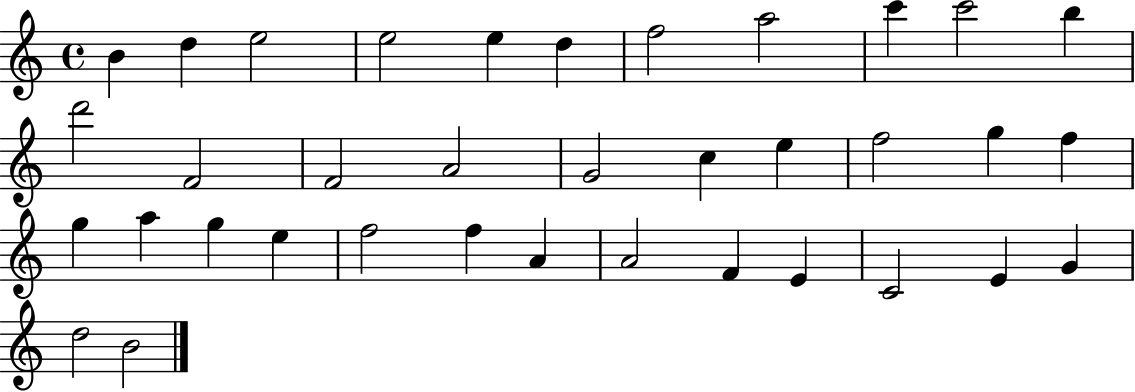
B4/q D5/q E5/h E5/h E5/q D5/q F5/h A5/h C6/q C6/h B5/q D6/h F4/h F4/h A4/h G4/h C5/q E5/q F5/h G5/q F5/q G5/q A5/q G5/q E5/q F5/h F5/q A4/q A4/h F4/q E4/q C4/h E4/q G4/q D5/h B4/h